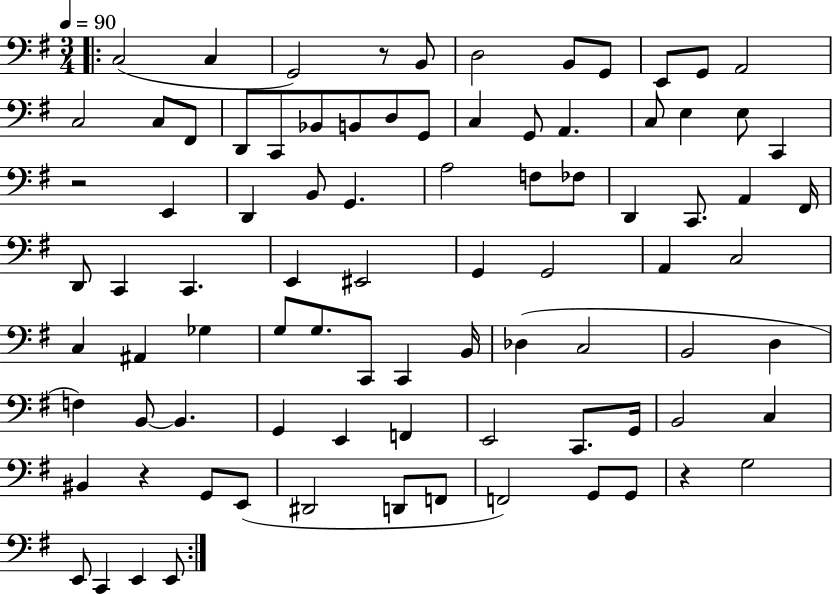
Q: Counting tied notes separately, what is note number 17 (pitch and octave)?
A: B2